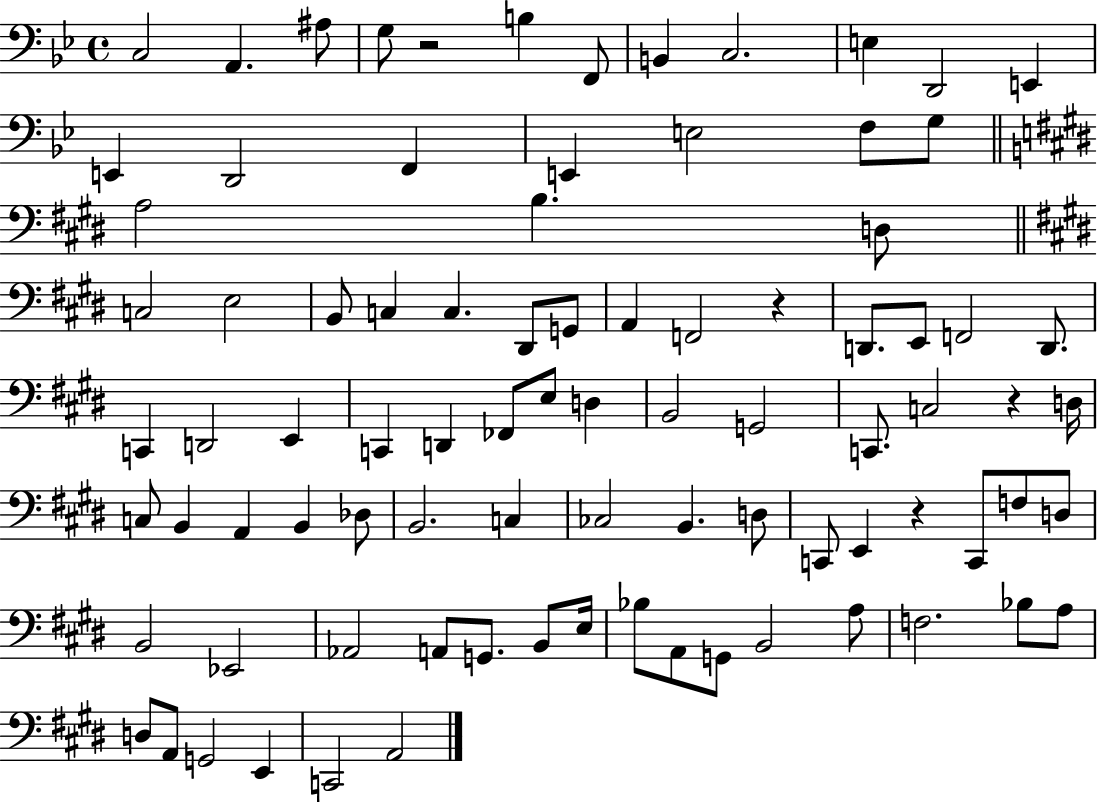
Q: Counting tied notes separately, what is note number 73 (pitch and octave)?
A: B2